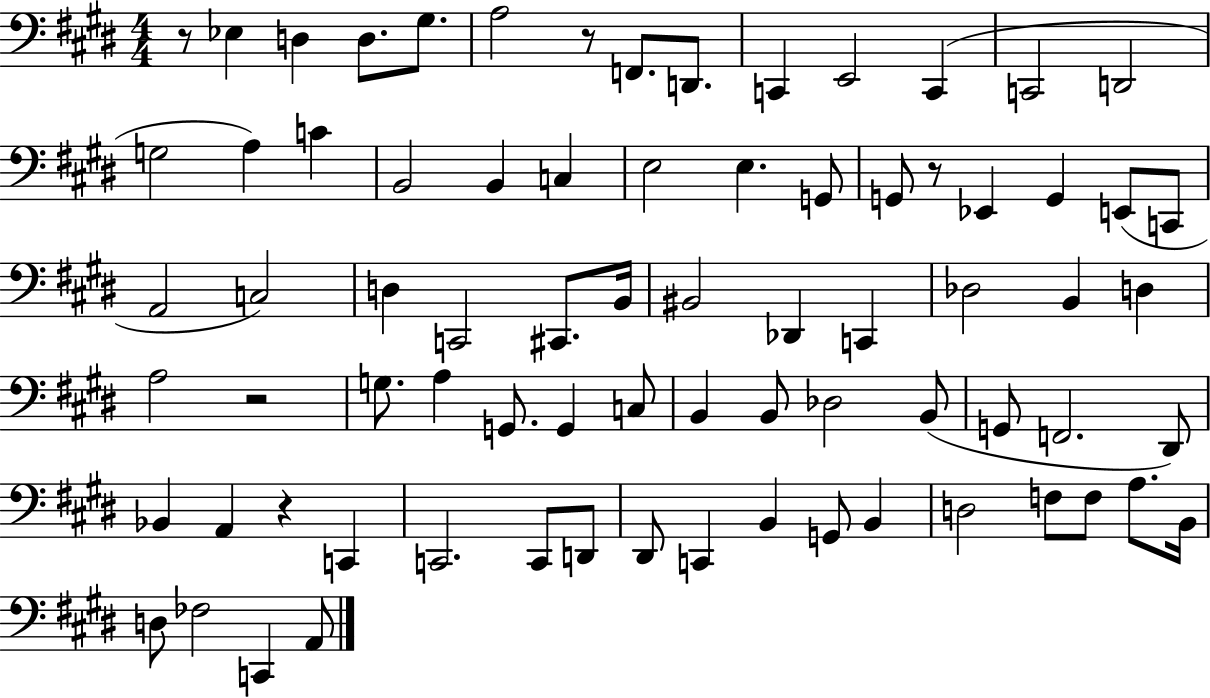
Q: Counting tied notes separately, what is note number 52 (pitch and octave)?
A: Bb2